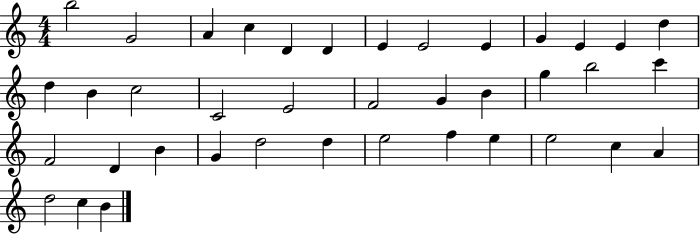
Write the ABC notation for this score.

X:1
T:
M:4/4
L:1/8
K:C
b4 G4 | A2 c2 D2 D2 | E2 E4 E2 | G2 E2 E2 d2 |
d2 B2 c4 | C4 E4 | F4 G2 B2 | g2 b4 c'2 |
F4 D2 B2 | G2 d4 d2 | e4 f2 e2 | e4 c2 A2 |
d4 c2 B2 |]